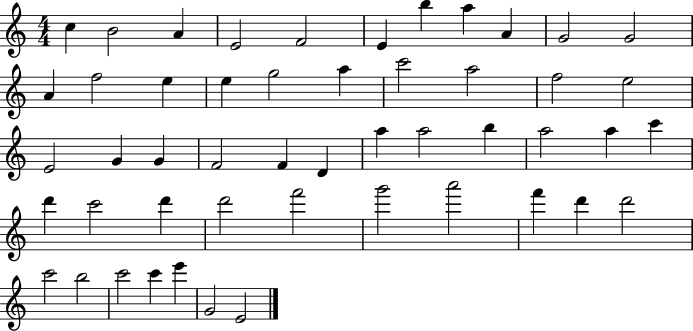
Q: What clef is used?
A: treble